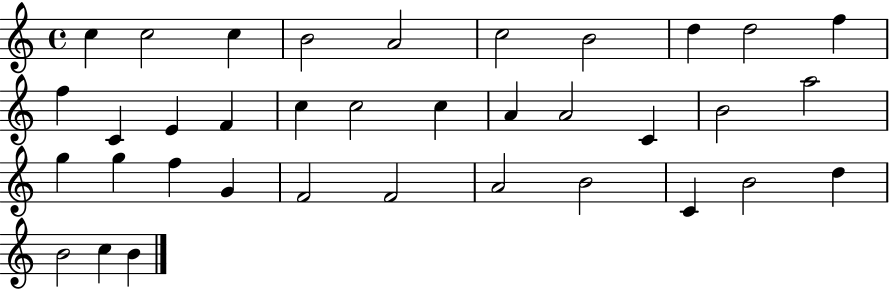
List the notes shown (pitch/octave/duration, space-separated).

C5/q C5/h C5/q B4/h A4/h C5/h B4/h D5/q D5/h F5/q F5/q C4/q E4/q F4/q C5/q C5/h C5/q A4/q A4/h C4/q B4/h A5/h G5/q G5/q F5/q G4/q F4/h F4/h A4/h B4/h C4/q B4/h D5/q B4/h C5/q B4/q